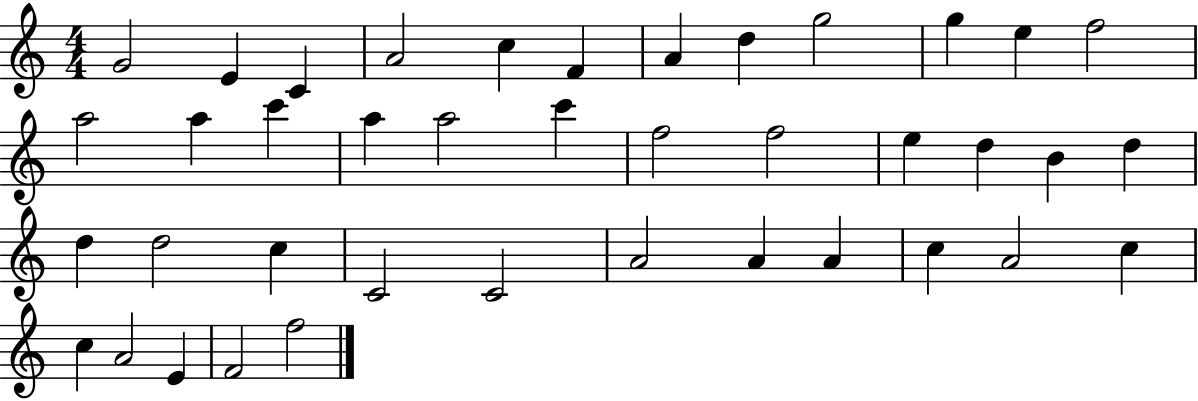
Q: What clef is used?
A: treble